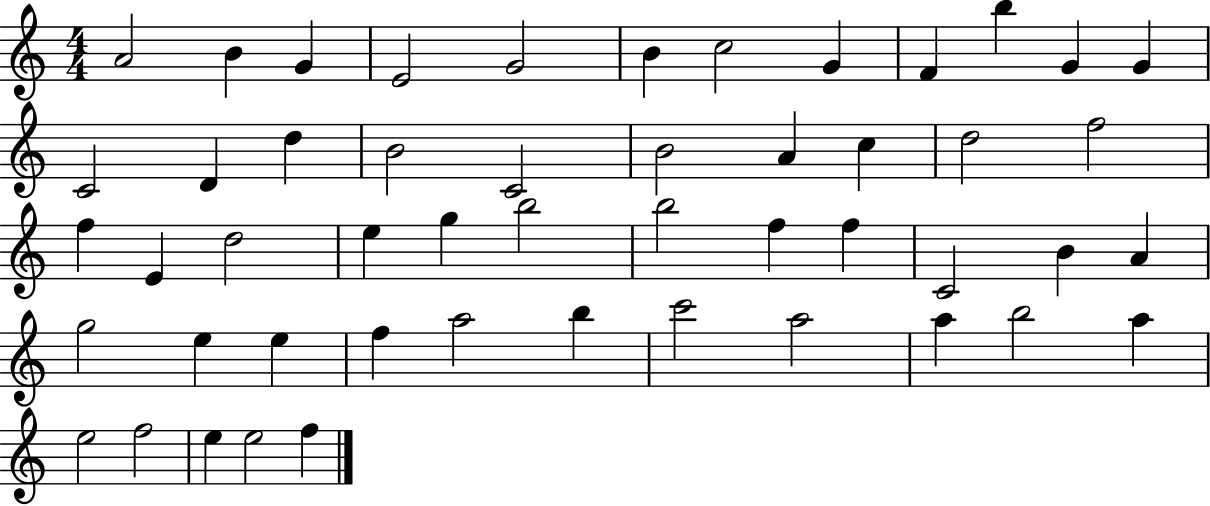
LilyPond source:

{
  \clef treble
  \numericTimeSignature
  \time 4/4
  \key c \major
  a'2 b'4 g'4 | e'2 g'2 | b'4 c''2 g'4 | f'4 b''4 g'4 g'4 | \break c'2 d'4 d''4 | b'2 c'2 | b'2 a'4 c''4 | d''2 f''2 | \break f''4 e'4 d''2 | e''4 g''4 b''2 | b''2 f''4 f''4 | c'2 b'4 a'4 | \break g''2 e''4 e''4 | f''4 a''2 b''4 | c'''2 a''2 | a''4 b''2 a''4 | \break e''2 f''2 | e''4 e''2 f''4 | \bar "|."
}